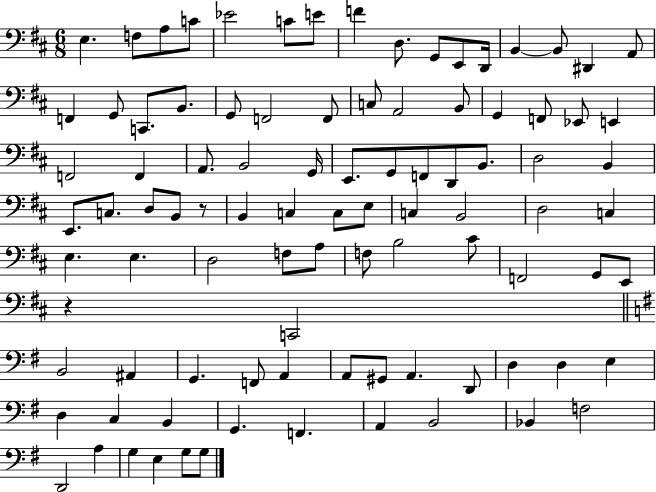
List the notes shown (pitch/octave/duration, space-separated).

E3/q. F3/e A3/e C4/e Eb4/h C4/e E4/e F4/q D3/e. G2/e E2/e D2/s B2/q B2/e D#2/q A2/e F2/q G2/e C2/e. B2/e. G2/e F2/h F2/e C3/e A2/h B2/e G2/q F2/e Eb2/e E2/q F2/h F2/q A2/e. B2/h G2/s E2/e. G2/e F2/e D2/e B2/e. D3/h B2/q E2/e. C3/e. D3/e B2/e R/e B2/q C3/q C3/e E3/e C3/q B2/h D3/h C3/q E3/q. E3/q. D3/h F3/e A3/e F3/e B3/h C#4/e F2/h G2/e E2/e R/q C2/h B2/h A#2/q G2/q. F2/e A2/q A2/e G#2/e A2/q. D2/e D3/q D3/q E3/q D3/q C3/q B2/q G2/q. F2/q. A2/q B2/h Bb2/q F3/h D2/h A3/q G3/q E3/q G3/e G3/e